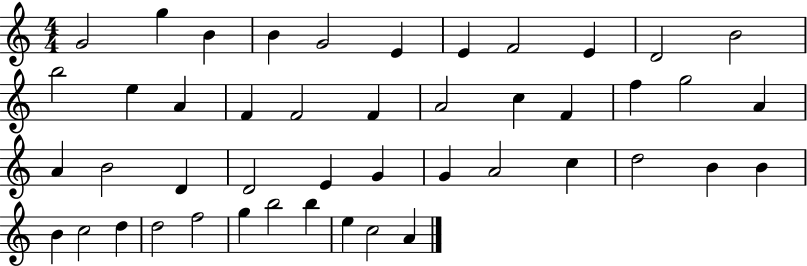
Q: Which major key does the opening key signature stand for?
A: C major